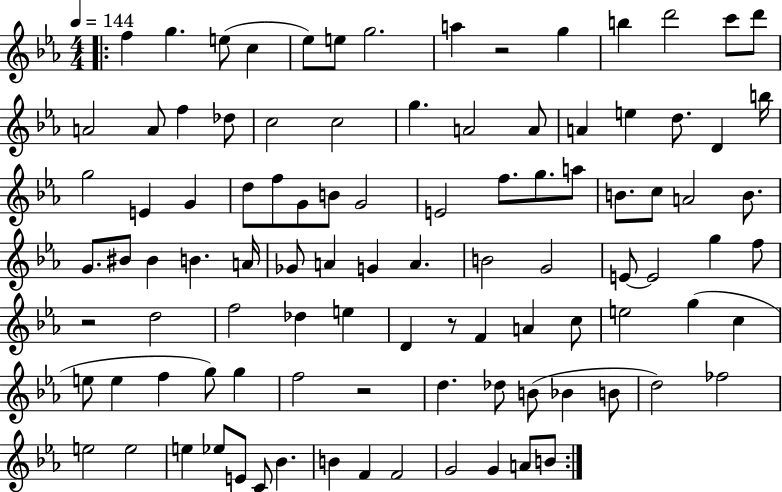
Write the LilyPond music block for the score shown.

{
  \clef treble
  \numericTimeSignature
  \time 4/4
  \key ees \major
  \tempo 4 = 144
  \repeat volta 2 { \bar ".|:" f''4 g''4. e''8( c''4 | ees''8) e''8 g''2. | a''4 r2 g''4 | b''4 d'''2 c'''8 d'''8 | \break a'2 a'8 f''4 des''8 | c''2 c''2 | g''4. a'2 a'8 | a'4 e''4 d''8. d'4 b''16 | \break g''2 e'4 g'4 | d''8 f''8 g'8 b'8 g'2 | e'2 f''8. g''8. a''8 | b'8. c''8 a'2 b'8. | \break g'8. bis'8 bis'4 b'4. a'16 | ges'8 a'4 g'4 a'4. | b'2 g'2 | e'8~ e'2 g''4 f''8 | \break r2 d''2 | f''2 des''4 e''4 | d'4 r8 f'4 a'4 c''8 | e''2 g''4( c''4 | \break e''8 e''4 f''4 g''8) g''4 | f''2 r2 | d''4. des''8 b'8( bes'4 b'8 | d''2) fes''2 | \break e''2 e''2 | e''4 ees''8 e'8 c'8 bes'4. | b'4 f'4 f'2 | g'2 g'4 a'8 b'8 | \break }
}